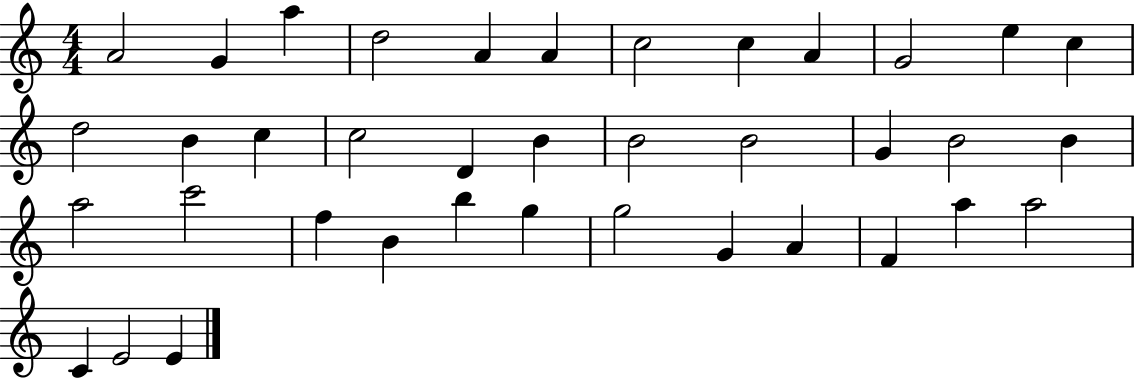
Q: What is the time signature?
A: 4/4